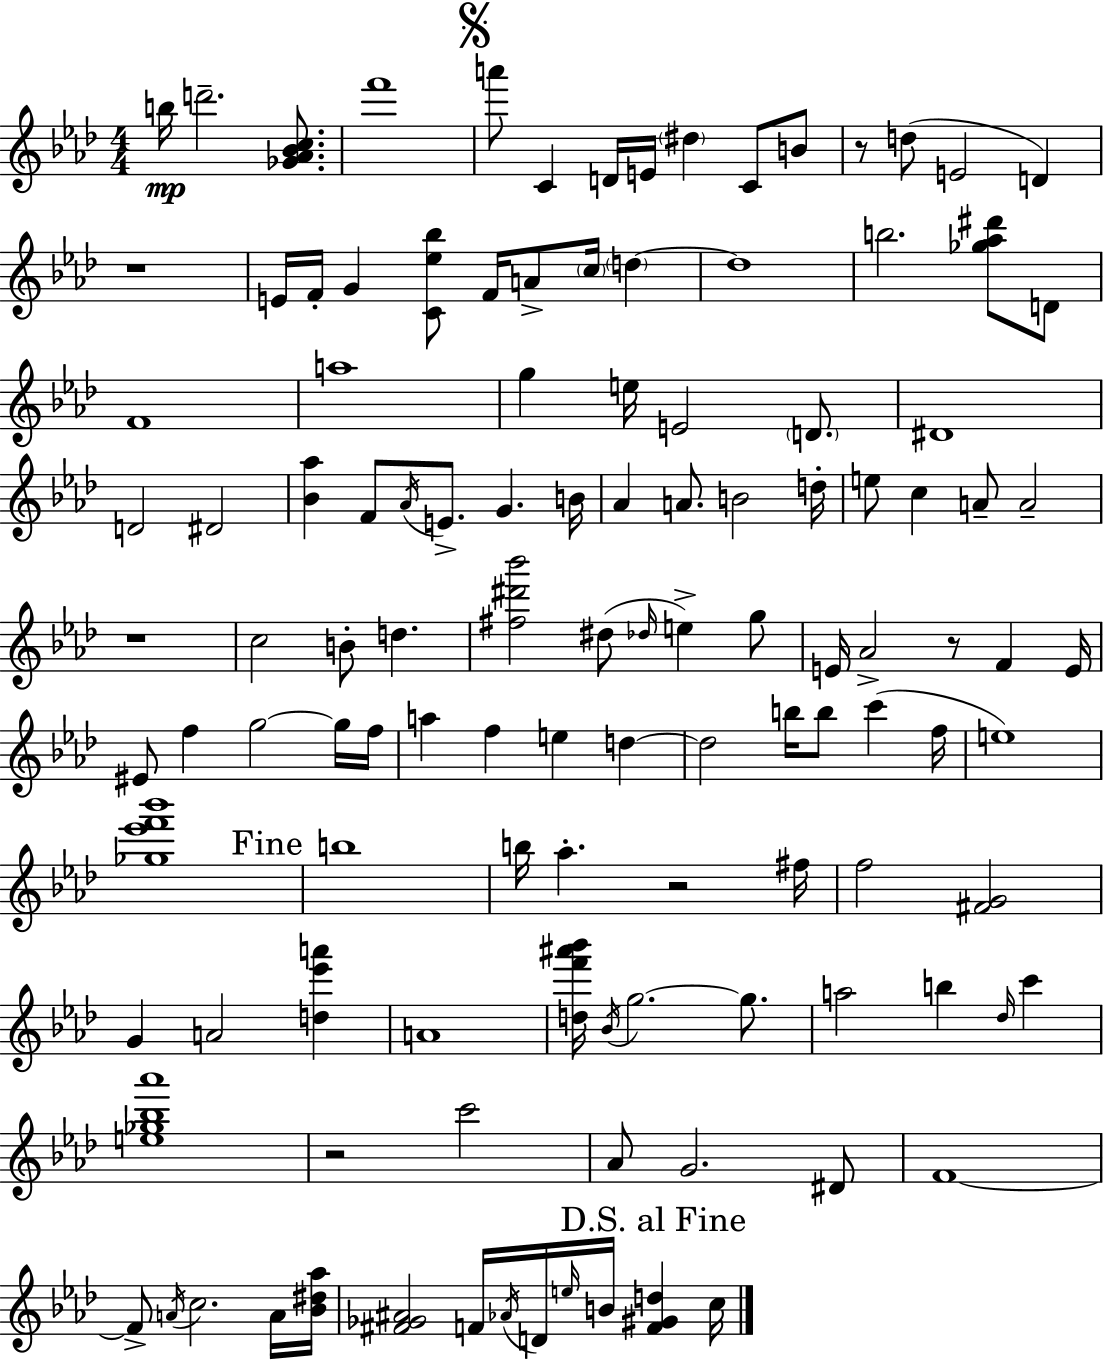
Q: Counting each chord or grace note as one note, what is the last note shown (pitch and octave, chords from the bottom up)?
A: C5